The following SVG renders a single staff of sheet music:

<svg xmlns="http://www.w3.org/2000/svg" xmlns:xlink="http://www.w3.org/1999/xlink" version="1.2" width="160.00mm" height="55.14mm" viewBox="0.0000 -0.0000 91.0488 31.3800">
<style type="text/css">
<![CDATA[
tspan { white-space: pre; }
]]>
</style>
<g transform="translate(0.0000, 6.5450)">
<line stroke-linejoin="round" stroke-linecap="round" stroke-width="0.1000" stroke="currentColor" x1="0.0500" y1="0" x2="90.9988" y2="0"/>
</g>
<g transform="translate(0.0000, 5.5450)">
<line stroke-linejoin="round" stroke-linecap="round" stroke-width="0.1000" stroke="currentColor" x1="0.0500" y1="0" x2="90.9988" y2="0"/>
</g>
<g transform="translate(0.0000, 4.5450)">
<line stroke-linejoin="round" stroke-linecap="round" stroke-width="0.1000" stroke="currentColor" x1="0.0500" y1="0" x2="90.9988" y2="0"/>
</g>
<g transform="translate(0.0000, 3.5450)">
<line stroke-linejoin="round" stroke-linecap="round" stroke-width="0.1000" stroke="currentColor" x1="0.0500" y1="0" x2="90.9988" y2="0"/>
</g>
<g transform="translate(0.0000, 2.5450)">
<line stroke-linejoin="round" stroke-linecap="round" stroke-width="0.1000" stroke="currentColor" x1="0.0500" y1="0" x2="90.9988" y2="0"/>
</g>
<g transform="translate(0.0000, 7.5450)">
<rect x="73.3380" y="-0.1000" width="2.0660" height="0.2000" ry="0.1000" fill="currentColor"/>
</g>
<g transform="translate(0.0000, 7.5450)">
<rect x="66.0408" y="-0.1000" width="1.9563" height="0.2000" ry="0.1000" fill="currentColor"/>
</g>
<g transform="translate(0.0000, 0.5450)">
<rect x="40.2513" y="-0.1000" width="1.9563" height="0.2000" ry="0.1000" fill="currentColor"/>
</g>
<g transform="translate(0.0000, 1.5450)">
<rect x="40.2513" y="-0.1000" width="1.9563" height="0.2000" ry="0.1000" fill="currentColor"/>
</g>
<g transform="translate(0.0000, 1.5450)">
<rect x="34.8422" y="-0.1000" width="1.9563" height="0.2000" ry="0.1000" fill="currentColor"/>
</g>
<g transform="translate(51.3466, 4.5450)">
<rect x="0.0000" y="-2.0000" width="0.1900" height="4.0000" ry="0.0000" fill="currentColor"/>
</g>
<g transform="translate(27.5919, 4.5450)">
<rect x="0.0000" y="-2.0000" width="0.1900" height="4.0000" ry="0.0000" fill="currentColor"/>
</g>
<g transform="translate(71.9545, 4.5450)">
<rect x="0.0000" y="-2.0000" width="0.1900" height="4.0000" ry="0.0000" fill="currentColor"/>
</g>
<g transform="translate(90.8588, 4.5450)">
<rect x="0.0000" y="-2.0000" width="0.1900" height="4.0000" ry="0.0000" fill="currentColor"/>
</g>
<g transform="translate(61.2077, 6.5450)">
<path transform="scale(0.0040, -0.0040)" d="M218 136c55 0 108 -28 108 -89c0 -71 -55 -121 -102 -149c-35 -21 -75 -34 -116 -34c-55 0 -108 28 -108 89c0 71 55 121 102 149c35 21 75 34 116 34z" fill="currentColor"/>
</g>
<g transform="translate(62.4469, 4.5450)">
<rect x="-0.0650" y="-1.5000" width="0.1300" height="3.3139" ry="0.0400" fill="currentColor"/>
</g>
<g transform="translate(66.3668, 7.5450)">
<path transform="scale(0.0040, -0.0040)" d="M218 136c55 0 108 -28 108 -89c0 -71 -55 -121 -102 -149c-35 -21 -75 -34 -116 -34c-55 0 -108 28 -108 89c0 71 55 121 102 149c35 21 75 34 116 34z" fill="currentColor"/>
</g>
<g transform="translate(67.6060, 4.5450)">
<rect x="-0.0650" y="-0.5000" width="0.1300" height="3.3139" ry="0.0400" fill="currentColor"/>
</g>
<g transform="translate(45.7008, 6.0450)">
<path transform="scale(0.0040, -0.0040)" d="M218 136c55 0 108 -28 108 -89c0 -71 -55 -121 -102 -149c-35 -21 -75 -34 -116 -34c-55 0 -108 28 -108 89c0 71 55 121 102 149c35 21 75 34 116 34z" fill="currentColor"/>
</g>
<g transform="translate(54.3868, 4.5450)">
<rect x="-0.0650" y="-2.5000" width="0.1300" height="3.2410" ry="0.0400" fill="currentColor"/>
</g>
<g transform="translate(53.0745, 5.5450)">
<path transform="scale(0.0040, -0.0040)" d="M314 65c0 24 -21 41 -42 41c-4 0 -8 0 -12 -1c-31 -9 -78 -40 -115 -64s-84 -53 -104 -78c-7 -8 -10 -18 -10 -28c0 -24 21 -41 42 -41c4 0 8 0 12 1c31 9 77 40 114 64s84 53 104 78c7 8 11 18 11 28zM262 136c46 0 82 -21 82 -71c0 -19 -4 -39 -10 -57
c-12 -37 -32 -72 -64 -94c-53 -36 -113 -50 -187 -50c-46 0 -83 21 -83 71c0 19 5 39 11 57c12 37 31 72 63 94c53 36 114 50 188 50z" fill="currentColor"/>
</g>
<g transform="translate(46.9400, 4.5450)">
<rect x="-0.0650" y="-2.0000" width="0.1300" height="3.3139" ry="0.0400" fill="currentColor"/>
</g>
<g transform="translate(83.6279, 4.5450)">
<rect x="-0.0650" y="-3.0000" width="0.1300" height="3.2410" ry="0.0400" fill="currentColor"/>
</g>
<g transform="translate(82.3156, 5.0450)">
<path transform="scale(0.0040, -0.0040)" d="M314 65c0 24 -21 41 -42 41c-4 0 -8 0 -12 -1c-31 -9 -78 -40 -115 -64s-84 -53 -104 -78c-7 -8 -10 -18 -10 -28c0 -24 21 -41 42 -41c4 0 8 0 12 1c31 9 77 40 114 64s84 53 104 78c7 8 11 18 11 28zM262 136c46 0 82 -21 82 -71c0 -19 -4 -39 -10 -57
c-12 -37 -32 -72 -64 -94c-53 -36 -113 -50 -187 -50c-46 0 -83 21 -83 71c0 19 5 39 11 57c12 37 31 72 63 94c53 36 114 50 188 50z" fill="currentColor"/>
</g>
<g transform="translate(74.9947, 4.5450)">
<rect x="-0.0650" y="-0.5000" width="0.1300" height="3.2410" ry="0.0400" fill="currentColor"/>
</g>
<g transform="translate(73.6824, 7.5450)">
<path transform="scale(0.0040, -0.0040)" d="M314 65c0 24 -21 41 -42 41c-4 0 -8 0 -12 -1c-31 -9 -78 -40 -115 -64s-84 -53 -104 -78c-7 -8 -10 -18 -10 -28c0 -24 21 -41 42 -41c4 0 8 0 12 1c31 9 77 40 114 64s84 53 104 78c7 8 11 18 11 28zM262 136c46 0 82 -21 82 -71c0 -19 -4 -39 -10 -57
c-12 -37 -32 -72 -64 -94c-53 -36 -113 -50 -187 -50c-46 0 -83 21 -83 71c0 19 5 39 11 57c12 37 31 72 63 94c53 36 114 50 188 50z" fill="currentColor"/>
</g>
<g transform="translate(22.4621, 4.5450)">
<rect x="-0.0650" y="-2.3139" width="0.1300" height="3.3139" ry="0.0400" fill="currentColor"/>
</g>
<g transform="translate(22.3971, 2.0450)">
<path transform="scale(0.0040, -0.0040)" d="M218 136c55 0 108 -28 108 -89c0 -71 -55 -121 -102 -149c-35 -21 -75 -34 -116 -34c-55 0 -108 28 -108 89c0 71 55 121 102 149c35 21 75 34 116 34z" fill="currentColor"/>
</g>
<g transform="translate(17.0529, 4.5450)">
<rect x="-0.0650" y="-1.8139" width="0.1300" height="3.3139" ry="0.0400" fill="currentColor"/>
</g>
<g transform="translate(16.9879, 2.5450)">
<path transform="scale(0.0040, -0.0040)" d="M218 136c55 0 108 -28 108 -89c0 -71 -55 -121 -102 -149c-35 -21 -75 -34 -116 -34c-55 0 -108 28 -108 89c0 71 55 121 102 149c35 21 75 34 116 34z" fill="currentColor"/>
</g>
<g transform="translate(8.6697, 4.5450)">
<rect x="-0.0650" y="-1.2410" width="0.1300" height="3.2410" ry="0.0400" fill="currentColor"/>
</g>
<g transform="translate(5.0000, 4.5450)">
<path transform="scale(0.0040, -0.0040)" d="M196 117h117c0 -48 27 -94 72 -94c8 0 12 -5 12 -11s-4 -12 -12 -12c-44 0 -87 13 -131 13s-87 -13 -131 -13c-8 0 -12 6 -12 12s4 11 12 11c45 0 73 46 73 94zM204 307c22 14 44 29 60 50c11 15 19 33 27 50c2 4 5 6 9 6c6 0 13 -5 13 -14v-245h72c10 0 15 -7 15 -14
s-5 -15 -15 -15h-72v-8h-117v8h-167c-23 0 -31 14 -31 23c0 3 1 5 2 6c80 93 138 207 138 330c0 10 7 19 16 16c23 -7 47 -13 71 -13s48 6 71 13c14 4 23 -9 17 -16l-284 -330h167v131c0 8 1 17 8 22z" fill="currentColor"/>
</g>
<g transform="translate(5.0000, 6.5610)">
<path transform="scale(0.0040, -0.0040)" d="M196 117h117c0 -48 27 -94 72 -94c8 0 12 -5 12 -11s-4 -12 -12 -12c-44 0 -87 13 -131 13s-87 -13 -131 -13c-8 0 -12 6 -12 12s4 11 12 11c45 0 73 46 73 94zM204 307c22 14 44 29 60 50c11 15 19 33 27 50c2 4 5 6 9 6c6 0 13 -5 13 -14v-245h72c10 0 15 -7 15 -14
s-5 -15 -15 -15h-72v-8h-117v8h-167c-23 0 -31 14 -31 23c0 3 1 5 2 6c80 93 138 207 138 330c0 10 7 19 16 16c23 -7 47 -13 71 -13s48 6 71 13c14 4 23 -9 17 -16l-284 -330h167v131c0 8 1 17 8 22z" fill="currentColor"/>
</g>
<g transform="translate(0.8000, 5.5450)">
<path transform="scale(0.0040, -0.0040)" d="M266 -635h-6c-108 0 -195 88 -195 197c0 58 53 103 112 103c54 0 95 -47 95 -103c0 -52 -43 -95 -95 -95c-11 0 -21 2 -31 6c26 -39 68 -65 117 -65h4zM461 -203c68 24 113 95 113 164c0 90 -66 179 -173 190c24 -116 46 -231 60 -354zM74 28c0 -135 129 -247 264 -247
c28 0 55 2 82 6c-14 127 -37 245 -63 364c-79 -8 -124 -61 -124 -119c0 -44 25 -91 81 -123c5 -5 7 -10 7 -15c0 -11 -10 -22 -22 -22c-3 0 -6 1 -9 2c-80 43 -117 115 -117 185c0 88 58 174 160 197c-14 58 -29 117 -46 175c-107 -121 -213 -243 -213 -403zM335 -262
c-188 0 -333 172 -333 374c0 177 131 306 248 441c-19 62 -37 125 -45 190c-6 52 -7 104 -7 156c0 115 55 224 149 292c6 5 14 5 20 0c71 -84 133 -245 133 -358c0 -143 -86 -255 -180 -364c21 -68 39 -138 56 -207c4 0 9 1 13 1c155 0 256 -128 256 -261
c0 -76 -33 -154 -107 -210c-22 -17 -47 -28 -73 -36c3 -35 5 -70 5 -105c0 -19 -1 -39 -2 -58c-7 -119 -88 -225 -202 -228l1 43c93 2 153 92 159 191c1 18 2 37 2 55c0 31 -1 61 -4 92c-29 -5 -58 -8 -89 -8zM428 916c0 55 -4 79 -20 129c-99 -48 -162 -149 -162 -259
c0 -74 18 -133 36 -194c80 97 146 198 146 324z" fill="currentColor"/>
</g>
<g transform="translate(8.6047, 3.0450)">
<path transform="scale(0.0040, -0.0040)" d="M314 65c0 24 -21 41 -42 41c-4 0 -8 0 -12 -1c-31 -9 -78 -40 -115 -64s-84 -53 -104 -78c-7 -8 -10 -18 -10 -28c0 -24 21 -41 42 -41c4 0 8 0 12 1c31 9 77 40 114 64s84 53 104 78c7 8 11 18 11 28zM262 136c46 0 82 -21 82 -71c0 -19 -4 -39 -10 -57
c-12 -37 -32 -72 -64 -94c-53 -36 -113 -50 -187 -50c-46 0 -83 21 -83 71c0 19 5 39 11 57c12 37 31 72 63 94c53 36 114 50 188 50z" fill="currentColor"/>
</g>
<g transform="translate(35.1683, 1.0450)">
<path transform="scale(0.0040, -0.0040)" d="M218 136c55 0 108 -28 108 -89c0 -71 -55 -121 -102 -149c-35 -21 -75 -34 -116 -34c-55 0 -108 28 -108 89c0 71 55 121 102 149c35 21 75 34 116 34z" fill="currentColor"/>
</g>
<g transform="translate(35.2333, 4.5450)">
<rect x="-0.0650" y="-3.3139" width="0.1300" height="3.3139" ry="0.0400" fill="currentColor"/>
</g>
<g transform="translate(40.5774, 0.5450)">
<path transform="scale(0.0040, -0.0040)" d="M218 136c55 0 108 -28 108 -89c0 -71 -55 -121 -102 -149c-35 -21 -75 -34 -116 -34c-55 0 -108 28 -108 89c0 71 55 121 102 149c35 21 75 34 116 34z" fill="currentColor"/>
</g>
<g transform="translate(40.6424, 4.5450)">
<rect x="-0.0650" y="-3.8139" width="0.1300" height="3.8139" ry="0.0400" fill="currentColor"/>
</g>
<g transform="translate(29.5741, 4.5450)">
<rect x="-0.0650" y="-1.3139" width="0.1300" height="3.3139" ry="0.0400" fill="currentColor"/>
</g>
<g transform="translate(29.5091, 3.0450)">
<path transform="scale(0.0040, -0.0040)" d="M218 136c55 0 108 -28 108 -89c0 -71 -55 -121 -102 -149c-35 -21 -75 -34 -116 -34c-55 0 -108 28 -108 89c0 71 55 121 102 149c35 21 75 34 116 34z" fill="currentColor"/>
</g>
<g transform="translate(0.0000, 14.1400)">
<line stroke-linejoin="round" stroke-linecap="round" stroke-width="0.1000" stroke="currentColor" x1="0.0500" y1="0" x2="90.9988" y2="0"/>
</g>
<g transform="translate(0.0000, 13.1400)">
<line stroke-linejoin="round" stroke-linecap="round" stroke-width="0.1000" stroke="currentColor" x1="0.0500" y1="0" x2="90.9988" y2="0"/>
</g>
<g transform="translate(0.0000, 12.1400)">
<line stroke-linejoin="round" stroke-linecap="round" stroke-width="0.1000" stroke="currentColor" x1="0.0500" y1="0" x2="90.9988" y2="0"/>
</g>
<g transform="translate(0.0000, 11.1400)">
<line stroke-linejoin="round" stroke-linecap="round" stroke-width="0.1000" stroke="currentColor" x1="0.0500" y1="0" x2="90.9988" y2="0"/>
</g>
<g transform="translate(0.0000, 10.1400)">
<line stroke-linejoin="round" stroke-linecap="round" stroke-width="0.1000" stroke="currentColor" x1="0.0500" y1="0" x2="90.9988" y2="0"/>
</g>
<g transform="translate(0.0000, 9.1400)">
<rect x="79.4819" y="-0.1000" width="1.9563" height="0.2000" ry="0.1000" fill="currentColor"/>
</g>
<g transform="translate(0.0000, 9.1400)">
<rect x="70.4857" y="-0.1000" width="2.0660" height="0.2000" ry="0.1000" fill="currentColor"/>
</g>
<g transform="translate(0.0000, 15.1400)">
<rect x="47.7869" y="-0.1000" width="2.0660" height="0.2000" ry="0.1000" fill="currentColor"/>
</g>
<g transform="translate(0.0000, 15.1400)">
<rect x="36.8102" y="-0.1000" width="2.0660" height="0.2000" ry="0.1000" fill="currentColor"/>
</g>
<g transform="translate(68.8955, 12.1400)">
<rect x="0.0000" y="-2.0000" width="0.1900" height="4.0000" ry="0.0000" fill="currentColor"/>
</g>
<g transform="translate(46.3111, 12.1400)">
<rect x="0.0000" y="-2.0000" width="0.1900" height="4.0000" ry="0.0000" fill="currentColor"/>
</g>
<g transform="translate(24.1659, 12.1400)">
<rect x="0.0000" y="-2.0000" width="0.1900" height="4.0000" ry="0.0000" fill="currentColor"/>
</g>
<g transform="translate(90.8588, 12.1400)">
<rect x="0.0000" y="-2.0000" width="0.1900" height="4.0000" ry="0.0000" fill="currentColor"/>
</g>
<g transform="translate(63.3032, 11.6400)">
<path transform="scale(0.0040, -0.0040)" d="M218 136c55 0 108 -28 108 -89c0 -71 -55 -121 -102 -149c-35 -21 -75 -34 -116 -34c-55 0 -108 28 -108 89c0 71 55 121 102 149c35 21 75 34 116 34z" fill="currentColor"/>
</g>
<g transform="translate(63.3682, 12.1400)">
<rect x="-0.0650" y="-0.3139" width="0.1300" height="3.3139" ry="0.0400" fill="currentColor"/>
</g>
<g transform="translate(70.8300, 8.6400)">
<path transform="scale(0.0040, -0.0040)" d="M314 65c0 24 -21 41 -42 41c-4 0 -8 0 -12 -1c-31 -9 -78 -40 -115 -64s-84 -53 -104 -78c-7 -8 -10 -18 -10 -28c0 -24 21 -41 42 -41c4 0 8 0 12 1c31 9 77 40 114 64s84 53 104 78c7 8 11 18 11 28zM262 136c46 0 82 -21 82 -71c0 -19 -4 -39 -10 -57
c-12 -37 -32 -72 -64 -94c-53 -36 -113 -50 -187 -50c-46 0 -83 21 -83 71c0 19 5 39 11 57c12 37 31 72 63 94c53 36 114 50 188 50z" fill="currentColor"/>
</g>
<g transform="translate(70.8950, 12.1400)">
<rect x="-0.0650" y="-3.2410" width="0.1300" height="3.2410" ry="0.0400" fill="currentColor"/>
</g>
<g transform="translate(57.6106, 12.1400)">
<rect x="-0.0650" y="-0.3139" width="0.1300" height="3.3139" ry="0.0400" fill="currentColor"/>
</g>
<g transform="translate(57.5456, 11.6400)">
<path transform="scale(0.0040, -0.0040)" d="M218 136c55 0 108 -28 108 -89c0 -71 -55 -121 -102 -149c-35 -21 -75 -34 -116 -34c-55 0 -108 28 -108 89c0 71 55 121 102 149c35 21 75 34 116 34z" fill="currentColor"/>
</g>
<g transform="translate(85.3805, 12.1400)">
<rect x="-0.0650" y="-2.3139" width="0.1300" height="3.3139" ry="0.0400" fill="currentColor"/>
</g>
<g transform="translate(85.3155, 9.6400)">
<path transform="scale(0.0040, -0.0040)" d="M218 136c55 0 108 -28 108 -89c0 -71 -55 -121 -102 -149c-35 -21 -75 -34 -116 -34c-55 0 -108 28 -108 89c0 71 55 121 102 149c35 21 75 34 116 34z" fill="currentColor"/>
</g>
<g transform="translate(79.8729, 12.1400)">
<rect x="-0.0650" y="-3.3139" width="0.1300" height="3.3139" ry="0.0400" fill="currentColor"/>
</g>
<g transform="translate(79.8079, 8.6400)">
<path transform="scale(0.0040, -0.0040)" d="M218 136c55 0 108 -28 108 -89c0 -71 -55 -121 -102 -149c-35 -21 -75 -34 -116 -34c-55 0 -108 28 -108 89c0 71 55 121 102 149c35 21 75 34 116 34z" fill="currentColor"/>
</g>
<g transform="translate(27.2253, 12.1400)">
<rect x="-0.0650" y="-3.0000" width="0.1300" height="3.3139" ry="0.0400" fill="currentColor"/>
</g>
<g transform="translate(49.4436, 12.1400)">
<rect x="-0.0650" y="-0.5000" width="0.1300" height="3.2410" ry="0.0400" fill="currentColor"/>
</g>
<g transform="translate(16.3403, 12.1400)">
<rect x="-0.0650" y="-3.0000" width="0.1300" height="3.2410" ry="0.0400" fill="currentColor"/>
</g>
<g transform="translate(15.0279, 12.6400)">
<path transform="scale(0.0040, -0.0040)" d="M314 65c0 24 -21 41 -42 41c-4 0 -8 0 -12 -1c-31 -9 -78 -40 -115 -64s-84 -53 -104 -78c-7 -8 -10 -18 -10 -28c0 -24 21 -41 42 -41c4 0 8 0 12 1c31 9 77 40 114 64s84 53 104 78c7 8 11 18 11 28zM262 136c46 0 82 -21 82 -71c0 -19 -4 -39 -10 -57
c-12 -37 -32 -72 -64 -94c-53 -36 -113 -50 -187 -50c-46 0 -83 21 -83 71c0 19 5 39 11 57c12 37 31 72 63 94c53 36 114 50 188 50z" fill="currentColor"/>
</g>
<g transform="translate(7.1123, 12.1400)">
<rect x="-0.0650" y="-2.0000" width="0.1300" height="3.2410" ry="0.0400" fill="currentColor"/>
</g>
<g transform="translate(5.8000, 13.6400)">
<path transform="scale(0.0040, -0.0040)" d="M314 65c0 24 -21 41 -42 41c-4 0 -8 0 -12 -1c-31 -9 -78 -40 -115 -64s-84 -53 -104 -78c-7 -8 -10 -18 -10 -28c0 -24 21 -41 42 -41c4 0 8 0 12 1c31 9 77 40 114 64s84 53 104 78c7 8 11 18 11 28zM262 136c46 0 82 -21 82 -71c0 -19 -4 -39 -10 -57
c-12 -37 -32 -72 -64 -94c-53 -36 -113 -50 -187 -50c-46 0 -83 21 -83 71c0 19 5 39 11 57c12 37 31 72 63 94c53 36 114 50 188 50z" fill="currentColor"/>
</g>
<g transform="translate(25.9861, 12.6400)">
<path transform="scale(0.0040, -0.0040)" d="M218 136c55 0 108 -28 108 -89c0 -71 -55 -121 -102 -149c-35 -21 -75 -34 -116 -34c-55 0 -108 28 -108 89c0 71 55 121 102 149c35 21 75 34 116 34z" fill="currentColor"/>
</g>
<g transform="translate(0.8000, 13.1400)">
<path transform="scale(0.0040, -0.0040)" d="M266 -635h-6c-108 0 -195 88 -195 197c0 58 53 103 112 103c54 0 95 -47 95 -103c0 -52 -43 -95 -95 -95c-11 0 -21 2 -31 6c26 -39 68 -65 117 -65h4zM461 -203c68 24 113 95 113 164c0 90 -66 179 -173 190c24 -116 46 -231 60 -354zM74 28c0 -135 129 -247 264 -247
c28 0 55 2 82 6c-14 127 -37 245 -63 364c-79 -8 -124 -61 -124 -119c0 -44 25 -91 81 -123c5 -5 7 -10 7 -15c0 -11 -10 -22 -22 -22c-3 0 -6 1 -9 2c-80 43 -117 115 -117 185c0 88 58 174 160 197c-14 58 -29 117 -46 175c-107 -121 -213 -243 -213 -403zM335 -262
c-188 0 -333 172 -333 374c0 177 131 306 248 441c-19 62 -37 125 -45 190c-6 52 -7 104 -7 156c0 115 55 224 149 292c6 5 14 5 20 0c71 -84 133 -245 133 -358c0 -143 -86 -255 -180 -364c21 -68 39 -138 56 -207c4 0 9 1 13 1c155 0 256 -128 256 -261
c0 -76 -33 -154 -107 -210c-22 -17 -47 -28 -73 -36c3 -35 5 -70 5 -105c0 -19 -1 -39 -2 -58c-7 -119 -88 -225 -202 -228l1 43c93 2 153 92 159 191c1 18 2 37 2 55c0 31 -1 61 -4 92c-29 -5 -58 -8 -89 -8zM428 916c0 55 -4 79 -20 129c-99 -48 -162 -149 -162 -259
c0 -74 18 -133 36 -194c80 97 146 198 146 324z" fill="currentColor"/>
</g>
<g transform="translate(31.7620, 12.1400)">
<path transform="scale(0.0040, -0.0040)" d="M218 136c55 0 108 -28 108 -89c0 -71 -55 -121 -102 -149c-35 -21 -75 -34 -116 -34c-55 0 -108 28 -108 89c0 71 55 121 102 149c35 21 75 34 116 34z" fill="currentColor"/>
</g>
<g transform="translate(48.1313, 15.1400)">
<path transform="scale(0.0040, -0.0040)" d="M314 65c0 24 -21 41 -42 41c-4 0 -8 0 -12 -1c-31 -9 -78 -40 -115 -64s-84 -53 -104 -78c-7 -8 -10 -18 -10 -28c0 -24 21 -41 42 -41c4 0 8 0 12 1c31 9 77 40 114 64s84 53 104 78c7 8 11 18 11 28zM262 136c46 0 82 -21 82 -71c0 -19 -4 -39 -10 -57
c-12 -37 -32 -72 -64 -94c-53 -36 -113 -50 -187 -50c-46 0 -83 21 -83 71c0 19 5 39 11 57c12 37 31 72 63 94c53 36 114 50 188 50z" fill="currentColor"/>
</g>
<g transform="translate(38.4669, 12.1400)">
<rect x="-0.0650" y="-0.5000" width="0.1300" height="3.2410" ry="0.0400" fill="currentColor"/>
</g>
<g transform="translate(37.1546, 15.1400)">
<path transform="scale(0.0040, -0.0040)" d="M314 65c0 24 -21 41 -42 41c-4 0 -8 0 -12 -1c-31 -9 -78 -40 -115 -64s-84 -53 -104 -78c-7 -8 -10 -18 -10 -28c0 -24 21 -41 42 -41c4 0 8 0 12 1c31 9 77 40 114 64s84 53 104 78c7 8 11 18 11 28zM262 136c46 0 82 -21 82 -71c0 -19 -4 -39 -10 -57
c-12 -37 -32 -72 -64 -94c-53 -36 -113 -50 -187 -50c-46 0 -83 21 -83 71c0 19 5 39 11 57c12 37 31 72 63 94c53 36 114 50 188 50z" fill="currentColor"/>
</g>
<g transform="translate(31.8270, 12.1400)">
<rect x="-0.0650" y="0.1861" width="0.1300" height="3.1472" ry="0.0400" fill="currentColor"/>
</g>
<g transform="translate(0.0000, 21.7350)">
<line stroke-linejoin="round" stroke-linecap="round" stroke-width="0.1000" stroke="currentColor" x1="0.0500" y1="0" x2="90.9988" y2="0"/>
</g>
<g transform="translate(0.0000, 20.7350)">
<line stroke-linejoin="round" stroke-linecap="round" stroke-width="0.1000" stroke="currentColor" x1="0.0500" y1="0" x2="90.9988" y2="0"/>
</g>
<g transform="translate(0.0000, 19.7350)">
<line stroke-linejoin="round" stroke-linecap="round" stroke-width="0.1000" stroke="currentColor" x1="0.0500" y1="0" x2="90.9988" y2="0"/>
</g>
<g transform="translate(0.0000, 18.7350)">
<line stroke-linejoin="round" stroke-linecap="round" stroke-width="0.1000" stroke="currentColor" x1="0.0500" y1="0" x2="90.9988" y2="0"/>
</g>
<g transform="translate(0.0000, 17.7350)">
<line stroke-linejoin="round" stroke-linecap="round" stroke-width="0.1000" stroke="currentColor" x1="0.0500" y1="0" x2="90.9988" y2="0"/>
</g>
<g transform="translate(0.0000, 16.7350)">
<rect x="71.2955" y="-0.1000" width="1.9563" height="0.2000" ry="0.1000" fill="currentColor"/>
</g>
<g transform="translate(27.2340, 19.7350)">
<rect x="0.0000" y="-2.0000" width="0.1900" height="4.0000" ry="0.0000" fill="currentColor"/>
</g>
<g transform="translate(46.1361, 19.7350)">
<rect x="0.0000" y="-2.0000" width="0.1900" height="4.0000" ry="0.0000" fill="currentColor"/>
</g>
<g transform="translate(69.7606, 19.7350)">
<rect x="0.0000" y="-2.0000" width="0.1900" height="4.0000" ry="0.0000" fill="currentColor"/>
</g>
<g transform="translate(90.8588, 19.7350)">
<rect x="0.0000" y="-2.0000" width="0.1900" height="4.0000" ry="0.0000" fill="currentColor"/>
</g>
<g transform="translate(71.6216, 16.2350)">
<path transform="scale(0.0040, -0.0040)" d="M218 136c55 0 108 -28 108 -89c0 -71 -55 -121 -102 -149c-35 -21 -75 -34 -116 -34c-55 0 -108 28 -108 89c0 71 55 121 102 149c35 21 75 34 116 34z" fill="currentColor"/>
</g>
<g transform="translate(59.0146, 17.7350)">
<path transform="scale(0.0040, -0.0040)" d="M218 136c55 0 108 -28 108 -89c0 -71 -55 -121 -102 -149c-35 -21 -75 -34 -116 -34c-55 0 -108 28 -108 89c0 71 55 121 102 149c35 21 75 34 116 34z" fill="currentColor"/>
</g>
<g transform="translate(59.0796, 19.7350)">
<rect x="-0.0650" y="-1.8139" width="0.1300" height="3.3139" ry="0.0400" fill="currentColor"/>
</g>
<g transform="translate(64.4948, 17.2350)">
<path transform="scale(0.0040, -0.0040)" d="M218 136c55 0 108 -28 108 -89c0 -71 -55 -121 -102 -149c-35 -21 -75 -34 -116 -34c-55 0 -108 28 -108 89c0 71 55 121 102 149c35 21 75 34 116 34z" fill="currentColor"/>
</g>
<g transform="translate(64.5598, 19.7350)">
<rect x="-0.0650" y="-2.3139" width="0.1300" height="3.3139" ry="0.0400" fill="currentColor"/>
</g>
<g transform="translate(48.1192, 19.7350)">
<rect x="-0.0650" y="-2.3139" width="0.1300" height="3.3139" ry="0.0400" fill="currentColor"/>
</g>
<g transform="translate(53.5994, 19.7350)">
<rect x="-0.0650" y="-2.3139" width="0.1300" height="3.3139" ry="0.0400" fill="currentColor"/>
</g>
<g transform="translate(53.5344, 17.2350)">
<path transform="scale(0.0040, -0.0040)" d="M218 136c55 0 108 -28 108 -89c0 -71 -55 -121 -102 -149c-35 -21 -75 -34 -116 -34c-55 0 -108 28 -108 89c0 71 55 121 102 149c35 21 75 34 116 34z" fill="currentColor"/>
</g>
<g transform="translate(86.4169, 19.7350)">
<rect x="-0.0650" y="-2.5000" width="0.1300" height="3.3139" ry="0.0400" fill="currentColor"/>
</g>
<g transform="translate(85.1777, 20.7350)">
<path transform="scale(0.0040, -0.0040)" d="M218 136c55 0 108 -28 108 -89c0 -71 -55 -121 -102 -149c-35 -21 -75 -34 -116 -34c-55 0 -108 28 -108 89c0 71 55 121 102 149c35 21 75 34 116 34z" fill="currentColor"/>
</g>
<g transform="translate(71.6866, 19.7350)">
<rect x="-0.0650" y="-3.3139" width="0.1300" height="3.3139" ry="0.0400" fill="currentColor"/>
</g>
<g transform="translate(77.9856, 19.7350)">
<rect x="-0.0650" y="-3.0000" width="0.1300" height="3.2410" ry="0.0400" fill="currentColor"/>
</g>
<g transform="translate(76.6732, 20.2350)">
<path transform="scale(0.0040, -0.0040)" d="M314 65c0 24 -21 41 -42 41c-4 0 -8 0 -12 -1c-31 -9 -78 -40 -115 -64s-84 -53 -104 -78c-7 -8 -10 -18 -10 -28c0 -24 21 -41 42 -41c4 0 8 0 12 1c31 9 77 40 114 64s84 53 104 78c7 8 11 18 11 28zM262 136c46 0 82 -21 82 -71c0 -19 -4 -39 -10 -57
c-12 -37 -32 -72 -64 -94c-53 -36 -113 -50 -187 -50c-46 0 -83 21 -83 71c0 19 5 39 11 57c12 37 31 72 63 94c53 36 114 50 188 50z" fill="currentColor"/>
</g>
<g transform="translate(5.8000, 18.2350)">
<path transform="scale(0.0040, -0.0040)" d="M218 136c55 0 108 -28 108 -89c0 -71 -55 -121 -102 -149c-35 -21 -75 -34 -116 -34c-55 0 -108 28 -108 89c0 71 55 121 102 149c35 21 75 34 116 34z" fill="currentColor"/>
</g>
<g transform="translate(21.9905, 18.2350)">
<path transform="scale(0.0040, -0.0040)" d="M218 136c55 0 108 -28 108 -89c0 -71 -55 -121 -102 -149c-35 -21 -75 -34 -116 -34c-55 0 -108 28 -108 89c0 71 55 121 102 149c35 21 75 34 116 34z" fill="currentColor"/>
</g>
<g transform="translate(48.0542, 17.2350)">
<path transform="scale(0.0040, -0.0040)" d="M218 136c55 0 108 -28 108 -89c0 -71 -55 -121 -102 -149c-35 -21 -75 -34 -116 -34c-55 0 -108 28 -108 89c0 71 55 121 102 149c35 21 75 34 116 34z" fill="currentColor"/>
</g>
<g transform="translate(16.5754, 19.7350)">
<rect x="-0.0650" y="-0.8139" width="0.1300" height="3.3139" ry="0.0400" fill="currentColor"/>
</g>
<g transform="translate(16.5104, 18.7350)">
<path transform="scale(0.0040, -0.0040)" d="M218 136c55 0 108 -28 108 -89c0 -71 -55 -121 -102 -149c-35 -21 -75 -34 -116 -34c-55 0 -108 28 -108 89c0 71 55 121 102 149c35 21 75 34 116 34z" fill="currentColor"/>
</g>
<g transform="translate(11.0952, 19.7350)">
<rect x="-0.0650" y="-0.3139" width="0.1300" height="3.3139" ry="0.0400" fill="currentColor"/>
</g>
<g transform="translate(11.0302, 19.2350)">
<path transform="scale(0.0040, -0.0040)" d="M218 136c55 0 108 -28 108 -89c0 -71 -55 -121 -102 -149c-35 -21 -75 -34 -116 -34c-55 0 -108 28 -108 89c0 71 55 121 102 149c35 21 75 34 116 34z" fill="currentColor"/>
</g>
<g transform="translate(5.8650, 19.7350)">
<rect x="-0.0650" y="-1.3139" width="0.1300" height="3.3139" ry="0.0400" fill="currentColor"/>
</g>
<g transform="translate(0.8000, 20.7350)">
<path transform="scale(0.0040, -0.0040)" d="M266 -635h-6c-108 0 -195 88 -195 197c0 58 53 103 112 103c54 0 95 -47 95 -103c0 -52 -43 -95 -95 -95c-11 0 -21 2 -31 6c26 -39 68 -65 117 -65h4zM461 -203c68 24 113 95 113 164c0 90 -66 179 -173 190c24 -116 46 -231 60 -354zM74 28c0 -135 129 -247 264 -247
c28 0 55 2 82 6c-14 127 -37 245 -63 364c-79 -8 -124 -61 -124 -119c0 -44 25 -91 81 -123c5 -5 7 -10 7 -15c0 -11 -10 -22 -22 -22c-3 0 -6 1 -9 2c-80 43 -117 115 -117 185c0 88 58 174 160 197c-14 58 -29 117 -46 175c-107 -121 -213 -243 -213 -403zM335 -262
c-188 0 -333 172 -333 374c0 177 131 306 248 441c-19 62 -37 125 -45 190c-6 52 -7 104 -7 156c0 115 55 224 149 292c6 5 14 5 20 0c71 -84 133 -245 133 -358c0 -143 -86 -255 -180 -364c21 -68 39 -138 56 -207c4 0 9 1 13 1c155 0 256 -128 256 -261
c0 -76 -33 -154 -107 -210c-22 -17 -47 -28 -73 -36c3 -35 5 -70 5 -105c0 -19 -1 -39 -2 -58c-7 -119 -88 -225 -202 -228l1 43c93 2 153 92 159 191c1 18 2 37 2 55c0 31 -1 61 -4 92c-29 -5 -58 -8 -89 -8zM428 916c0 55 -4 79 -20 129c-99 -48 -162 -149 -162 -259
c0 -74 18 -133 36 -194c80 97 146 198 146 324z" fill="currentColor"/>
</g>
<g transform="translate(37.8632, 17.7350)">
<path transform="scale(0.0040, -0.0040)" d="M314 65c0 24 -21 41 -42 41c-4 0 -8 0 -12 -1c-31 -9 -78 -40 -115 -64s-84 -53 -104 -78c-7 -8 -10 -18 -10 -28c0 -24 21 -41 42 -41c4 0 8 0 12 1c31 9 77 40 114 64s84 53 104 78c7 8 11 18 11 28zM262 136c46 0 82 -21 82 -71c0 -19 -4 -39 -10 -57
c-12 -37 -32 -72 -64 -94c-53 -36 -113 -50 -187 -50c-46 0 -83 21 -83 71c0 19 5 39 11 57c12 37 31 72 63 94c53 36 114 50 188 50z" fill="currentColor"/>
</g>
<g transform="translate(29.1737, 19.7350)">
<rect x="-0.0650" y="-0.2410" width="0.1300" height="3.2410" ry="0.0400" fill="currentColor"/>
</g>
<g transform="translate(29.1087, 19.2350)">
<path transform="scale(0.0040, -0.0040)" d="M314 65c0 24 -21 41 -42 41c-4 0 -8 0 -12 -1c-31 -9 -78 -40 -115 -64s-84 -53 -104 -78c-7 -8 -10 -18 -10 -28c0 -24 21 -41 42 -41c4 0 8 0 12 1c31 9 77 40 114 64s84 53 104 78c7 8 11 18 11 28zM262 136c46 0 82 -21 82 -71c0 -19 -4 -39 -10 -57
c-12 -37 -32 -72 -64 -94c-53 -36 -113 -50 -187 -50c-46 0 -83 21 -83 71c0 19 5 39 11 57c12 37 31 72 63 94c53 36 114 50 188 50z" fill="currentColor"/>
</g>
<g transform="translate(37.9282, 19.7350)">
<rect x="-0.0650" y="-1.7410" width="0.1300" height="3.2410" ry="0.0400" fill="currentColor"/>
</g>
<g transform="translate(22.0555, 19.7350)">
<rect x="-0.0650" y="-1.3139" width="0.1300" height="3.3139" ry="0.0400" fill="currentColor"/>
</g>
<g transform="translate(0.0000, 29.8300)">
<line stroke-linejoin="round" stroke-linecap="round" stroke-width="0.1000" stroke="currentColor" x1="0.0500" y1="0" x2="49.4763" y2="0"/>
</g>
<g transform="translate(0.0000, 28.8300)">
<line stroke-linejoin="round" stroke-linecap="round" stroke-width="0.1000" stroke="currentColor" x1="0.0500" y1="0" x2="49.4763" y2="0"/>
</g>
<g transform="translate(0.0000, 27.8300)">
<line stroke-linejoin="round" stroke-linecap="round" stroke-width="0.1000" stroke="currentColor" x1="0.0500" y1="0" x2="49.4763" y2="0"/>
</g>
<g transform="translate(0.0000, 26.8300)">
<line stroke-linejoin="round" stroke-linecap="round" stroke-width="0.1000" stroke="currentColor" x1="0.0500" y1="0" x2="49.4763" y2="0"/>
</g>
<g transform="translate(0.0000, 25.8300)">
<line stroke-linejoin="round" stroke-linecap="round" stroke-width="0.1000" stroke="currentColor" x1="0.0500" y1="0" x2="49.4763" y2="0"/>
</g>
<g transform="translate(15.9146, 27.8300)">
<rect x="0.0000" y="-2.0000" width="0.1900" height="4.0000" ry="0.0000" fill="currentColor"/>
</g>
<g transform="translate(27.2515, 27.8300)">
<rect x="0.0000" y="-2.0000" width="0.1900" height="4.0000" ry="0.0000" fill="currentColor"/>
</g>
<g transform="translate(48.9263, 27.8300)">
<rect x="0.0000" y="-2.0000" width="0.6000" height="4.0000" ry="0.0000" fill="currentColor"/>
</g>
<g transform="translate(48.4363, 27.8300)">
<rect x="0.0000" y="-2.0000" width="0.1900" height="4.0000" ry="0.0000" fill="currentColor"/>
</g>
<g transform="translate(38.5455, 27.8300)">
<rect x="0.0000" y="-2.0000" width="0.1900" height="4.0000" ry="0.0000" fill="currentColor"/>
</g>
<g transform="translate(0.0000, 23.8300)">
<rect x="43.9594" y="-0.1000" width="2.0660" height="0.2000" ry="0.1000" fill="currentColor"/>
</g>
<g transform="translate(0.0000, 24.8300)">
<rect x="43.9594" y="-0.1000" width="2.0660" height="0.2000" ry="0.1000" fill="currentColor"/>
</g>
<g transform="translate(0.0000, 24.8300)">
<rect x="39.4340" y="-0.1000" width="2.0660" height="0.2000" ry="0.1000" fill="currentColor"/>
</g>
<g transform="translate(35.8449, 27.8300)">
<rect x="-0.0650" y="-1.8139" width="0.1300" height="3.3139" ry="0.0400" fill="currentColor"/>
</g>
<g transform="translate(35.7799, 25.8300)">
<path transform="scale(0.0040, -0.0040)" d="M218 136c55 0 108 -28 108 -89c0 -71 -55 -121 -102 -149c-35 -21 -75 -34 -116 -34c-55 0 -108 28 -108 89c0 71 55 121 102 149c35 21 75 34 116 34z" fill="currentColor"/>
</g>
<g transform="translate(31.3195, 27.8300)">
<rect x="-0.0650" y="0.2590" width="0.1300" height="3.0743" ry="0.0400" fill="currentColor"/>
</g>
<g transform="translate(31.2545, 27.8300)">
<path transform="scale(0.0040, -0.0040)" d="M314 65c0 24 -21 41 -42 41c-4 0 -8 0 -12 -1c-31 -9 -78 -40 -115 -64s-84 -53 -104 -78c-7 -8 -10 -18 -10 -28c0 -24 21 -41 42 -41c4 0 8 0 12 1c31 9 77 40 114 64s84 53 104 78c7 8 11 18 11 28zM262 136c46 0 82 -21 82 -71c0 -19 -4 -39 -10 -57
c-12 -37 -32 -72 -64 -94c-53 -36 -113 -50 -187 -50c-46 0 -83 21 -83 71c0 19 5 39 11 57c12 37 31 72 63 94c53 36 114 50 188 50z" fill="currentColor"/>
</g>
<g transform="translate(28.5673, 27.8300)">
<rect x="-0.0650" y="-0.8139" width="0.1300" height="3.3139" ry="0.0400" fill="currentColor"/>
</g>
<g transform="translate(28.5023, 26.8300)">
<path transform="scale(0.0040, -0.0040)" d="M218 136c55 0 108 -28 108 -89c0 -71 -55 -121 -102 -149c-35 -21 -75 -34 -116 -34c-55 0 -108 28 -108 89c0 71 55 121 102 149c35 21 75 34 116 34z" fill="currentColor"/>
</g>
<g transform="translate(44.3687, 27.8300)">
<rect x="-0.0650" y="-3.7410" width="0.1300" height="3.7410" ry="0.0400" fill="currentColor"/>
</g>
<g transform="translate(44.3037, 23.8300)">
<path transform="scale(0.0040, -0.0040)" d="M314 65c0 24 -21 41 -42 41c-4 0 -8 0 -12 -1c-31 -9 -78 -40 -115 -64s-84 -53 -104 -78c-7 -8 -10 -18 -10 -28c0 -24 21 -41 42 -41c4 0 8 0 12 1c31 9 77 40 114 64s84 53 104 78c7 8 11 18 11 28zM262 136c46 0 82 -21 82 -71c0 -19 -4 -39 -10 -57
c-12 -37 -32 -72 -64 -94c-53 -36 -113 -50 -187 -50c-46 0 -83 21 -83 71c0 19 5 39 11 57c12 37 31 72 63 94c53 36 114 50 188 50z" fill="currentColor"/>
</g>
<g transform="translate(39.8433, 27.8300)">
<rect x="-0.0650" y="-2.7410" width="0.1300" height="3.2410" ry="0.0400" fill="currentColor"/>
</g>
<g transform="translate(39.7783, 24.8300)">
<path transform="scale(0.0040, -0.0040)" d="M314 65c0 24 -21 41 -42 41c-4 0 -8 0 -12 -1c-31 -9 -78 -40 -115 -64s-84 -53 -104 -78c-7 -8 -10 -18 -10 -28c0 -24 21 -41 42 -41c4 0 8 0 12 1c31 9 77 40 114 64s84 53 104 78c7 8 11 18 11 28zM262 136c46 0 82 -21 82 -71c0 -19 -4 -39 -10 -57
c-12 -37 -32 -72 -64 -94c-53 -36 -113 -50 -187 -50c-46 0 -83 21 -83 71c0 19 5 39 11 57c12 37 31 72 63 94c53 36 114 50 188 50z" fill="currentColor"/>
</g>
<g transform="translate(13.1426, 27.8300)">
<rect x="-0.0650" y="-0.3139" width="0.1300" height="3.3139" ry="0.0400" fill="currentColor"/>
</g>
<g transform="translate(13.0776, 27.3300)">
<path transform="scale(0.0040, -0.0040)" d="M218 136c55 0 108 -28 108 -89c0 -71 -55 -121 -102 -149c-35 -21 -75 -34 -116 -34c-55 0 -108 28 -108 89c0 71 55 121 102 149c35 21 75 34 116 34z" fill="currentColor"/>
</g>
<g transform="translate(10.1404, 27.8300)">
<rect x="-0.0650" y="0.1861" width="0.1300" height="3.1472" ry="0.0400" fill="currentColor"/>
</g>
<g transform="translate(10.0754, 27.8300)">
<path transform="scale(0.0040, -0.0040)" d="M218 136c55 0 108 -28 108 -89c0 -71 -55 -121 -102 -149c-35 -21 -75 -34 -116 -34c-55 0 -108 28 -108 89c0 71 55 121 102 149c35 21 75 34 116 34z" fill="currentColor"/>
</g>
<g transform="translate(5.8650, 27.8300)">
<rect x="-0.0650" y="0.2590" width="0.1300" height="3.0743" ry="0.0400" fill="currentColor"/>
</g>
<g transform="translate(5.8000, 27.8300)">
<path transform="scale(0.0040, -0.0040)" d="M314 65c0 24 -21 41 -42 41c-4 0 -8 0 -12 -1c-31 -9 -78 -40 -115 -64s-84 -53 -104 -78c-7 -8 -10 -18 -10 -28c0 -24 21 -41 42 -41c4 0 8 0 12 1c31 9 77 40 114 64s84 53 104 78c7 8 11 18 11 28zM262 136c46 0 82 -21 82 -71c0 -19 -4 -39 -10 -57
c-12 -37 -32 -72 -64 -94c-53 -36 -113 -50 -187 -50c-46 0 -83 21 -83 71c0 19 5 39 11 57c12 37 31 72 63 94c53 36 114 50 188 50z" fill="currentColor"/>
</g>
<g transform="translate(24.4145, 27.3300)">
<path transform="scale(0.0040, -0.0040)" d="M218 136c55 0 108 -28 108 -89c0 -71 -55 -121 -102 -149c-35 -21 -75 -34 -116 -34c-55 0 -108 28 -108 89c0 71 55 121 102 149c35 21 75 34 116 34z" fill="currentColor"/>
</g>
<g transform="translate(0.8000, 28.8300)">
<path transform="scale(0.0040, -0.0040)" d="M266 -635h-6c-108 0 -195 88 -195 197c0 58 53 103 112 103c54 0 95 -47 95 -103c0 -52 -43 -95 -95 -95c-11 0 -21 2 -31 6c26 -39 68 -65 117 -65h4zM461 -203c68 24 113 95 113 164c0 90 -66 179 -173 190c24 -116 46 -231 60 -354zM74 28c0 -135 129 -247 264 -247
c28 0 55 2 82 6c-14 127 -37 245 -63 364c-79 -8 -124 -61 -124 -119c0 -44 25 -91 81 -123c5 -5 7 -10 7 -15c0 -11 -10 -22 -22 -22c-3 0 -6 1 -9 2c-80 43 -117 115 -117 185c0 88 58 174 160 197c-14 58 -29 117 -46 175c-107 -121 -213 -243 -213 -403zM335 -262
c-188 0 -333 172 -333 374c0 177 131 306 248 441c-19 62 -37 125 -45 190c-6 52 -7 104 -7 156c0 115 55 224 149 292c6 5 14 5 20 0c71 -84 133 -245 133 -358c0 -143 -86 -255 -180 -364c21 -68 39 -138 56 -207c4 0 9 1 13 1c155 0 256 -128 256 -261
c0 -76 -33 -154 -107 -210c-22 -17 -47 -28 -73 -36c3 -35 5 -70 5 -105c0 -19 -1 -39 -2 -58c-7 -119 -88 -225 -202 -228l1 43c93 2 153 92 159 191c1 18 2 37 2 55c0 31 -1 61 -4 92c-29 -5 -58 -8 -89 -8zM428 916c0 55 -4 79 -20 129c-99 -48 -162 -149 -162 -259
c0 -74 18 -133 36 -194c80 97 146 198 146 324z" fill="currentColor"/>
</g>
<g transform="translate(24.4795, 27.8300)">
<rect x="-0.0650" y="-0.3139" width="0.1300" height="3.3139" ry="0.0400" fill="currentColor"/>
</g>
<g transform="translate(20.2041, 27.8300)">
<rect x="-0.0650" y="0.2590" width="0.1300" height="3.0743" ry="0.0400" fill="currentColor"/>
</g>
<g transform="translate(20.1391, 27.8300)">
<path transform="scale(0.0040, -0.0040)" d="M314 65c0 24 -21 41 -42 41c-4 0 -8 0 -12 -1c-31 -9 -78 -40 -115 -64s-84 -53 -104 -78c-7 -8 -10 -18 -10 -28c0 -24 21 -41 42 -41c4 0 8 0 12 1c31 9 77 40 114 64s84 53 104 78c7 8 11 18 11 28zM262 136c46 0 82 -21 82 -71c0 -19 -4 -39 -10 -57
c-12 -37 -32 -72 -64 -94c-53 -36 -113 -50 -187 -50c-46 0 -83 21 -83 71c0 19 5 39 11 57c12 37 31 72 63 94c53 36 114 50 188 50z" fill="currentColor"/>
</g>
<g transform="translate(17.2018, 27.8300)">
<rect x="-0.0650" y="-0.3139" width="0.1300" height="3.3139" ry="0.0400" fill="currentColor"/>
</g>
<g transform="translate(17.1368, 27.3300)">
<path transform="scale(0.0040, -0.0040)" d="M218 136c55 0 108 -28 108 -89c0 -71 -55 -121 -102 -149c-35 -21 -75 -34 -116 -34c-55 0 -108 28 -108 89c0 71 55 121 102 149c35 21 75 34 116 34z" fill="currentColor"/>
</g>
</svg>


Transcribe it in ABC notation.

X:1
T:
M:4/4
L:1/8
K:C
e4 f2 g2 | e2 b2 c'2 F2 | G4 E2 C2 | C4 A4 |
F4 A4 | A2 B2 C4 | C4 c2 c2 | b4 b2 g2 |
e2 c2 d2 e2 | c4 f4 | g2 g2 f2 g2 | b2 A4 G2 |
B4 B2 c2 | c2 B4 c2 | d2 B4 f2 | a4 c'4 |]